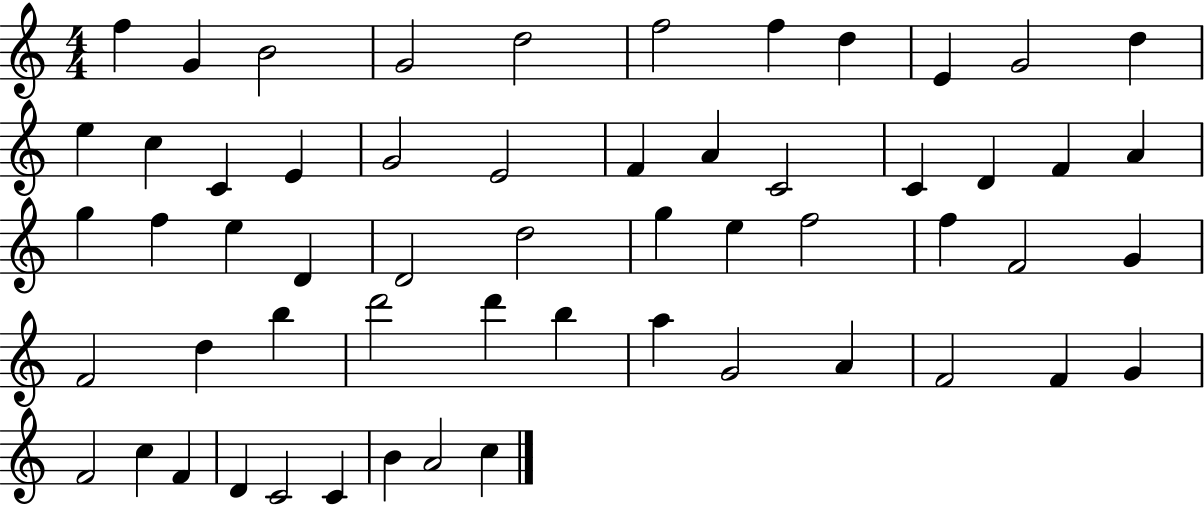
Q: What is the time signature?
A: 4/4